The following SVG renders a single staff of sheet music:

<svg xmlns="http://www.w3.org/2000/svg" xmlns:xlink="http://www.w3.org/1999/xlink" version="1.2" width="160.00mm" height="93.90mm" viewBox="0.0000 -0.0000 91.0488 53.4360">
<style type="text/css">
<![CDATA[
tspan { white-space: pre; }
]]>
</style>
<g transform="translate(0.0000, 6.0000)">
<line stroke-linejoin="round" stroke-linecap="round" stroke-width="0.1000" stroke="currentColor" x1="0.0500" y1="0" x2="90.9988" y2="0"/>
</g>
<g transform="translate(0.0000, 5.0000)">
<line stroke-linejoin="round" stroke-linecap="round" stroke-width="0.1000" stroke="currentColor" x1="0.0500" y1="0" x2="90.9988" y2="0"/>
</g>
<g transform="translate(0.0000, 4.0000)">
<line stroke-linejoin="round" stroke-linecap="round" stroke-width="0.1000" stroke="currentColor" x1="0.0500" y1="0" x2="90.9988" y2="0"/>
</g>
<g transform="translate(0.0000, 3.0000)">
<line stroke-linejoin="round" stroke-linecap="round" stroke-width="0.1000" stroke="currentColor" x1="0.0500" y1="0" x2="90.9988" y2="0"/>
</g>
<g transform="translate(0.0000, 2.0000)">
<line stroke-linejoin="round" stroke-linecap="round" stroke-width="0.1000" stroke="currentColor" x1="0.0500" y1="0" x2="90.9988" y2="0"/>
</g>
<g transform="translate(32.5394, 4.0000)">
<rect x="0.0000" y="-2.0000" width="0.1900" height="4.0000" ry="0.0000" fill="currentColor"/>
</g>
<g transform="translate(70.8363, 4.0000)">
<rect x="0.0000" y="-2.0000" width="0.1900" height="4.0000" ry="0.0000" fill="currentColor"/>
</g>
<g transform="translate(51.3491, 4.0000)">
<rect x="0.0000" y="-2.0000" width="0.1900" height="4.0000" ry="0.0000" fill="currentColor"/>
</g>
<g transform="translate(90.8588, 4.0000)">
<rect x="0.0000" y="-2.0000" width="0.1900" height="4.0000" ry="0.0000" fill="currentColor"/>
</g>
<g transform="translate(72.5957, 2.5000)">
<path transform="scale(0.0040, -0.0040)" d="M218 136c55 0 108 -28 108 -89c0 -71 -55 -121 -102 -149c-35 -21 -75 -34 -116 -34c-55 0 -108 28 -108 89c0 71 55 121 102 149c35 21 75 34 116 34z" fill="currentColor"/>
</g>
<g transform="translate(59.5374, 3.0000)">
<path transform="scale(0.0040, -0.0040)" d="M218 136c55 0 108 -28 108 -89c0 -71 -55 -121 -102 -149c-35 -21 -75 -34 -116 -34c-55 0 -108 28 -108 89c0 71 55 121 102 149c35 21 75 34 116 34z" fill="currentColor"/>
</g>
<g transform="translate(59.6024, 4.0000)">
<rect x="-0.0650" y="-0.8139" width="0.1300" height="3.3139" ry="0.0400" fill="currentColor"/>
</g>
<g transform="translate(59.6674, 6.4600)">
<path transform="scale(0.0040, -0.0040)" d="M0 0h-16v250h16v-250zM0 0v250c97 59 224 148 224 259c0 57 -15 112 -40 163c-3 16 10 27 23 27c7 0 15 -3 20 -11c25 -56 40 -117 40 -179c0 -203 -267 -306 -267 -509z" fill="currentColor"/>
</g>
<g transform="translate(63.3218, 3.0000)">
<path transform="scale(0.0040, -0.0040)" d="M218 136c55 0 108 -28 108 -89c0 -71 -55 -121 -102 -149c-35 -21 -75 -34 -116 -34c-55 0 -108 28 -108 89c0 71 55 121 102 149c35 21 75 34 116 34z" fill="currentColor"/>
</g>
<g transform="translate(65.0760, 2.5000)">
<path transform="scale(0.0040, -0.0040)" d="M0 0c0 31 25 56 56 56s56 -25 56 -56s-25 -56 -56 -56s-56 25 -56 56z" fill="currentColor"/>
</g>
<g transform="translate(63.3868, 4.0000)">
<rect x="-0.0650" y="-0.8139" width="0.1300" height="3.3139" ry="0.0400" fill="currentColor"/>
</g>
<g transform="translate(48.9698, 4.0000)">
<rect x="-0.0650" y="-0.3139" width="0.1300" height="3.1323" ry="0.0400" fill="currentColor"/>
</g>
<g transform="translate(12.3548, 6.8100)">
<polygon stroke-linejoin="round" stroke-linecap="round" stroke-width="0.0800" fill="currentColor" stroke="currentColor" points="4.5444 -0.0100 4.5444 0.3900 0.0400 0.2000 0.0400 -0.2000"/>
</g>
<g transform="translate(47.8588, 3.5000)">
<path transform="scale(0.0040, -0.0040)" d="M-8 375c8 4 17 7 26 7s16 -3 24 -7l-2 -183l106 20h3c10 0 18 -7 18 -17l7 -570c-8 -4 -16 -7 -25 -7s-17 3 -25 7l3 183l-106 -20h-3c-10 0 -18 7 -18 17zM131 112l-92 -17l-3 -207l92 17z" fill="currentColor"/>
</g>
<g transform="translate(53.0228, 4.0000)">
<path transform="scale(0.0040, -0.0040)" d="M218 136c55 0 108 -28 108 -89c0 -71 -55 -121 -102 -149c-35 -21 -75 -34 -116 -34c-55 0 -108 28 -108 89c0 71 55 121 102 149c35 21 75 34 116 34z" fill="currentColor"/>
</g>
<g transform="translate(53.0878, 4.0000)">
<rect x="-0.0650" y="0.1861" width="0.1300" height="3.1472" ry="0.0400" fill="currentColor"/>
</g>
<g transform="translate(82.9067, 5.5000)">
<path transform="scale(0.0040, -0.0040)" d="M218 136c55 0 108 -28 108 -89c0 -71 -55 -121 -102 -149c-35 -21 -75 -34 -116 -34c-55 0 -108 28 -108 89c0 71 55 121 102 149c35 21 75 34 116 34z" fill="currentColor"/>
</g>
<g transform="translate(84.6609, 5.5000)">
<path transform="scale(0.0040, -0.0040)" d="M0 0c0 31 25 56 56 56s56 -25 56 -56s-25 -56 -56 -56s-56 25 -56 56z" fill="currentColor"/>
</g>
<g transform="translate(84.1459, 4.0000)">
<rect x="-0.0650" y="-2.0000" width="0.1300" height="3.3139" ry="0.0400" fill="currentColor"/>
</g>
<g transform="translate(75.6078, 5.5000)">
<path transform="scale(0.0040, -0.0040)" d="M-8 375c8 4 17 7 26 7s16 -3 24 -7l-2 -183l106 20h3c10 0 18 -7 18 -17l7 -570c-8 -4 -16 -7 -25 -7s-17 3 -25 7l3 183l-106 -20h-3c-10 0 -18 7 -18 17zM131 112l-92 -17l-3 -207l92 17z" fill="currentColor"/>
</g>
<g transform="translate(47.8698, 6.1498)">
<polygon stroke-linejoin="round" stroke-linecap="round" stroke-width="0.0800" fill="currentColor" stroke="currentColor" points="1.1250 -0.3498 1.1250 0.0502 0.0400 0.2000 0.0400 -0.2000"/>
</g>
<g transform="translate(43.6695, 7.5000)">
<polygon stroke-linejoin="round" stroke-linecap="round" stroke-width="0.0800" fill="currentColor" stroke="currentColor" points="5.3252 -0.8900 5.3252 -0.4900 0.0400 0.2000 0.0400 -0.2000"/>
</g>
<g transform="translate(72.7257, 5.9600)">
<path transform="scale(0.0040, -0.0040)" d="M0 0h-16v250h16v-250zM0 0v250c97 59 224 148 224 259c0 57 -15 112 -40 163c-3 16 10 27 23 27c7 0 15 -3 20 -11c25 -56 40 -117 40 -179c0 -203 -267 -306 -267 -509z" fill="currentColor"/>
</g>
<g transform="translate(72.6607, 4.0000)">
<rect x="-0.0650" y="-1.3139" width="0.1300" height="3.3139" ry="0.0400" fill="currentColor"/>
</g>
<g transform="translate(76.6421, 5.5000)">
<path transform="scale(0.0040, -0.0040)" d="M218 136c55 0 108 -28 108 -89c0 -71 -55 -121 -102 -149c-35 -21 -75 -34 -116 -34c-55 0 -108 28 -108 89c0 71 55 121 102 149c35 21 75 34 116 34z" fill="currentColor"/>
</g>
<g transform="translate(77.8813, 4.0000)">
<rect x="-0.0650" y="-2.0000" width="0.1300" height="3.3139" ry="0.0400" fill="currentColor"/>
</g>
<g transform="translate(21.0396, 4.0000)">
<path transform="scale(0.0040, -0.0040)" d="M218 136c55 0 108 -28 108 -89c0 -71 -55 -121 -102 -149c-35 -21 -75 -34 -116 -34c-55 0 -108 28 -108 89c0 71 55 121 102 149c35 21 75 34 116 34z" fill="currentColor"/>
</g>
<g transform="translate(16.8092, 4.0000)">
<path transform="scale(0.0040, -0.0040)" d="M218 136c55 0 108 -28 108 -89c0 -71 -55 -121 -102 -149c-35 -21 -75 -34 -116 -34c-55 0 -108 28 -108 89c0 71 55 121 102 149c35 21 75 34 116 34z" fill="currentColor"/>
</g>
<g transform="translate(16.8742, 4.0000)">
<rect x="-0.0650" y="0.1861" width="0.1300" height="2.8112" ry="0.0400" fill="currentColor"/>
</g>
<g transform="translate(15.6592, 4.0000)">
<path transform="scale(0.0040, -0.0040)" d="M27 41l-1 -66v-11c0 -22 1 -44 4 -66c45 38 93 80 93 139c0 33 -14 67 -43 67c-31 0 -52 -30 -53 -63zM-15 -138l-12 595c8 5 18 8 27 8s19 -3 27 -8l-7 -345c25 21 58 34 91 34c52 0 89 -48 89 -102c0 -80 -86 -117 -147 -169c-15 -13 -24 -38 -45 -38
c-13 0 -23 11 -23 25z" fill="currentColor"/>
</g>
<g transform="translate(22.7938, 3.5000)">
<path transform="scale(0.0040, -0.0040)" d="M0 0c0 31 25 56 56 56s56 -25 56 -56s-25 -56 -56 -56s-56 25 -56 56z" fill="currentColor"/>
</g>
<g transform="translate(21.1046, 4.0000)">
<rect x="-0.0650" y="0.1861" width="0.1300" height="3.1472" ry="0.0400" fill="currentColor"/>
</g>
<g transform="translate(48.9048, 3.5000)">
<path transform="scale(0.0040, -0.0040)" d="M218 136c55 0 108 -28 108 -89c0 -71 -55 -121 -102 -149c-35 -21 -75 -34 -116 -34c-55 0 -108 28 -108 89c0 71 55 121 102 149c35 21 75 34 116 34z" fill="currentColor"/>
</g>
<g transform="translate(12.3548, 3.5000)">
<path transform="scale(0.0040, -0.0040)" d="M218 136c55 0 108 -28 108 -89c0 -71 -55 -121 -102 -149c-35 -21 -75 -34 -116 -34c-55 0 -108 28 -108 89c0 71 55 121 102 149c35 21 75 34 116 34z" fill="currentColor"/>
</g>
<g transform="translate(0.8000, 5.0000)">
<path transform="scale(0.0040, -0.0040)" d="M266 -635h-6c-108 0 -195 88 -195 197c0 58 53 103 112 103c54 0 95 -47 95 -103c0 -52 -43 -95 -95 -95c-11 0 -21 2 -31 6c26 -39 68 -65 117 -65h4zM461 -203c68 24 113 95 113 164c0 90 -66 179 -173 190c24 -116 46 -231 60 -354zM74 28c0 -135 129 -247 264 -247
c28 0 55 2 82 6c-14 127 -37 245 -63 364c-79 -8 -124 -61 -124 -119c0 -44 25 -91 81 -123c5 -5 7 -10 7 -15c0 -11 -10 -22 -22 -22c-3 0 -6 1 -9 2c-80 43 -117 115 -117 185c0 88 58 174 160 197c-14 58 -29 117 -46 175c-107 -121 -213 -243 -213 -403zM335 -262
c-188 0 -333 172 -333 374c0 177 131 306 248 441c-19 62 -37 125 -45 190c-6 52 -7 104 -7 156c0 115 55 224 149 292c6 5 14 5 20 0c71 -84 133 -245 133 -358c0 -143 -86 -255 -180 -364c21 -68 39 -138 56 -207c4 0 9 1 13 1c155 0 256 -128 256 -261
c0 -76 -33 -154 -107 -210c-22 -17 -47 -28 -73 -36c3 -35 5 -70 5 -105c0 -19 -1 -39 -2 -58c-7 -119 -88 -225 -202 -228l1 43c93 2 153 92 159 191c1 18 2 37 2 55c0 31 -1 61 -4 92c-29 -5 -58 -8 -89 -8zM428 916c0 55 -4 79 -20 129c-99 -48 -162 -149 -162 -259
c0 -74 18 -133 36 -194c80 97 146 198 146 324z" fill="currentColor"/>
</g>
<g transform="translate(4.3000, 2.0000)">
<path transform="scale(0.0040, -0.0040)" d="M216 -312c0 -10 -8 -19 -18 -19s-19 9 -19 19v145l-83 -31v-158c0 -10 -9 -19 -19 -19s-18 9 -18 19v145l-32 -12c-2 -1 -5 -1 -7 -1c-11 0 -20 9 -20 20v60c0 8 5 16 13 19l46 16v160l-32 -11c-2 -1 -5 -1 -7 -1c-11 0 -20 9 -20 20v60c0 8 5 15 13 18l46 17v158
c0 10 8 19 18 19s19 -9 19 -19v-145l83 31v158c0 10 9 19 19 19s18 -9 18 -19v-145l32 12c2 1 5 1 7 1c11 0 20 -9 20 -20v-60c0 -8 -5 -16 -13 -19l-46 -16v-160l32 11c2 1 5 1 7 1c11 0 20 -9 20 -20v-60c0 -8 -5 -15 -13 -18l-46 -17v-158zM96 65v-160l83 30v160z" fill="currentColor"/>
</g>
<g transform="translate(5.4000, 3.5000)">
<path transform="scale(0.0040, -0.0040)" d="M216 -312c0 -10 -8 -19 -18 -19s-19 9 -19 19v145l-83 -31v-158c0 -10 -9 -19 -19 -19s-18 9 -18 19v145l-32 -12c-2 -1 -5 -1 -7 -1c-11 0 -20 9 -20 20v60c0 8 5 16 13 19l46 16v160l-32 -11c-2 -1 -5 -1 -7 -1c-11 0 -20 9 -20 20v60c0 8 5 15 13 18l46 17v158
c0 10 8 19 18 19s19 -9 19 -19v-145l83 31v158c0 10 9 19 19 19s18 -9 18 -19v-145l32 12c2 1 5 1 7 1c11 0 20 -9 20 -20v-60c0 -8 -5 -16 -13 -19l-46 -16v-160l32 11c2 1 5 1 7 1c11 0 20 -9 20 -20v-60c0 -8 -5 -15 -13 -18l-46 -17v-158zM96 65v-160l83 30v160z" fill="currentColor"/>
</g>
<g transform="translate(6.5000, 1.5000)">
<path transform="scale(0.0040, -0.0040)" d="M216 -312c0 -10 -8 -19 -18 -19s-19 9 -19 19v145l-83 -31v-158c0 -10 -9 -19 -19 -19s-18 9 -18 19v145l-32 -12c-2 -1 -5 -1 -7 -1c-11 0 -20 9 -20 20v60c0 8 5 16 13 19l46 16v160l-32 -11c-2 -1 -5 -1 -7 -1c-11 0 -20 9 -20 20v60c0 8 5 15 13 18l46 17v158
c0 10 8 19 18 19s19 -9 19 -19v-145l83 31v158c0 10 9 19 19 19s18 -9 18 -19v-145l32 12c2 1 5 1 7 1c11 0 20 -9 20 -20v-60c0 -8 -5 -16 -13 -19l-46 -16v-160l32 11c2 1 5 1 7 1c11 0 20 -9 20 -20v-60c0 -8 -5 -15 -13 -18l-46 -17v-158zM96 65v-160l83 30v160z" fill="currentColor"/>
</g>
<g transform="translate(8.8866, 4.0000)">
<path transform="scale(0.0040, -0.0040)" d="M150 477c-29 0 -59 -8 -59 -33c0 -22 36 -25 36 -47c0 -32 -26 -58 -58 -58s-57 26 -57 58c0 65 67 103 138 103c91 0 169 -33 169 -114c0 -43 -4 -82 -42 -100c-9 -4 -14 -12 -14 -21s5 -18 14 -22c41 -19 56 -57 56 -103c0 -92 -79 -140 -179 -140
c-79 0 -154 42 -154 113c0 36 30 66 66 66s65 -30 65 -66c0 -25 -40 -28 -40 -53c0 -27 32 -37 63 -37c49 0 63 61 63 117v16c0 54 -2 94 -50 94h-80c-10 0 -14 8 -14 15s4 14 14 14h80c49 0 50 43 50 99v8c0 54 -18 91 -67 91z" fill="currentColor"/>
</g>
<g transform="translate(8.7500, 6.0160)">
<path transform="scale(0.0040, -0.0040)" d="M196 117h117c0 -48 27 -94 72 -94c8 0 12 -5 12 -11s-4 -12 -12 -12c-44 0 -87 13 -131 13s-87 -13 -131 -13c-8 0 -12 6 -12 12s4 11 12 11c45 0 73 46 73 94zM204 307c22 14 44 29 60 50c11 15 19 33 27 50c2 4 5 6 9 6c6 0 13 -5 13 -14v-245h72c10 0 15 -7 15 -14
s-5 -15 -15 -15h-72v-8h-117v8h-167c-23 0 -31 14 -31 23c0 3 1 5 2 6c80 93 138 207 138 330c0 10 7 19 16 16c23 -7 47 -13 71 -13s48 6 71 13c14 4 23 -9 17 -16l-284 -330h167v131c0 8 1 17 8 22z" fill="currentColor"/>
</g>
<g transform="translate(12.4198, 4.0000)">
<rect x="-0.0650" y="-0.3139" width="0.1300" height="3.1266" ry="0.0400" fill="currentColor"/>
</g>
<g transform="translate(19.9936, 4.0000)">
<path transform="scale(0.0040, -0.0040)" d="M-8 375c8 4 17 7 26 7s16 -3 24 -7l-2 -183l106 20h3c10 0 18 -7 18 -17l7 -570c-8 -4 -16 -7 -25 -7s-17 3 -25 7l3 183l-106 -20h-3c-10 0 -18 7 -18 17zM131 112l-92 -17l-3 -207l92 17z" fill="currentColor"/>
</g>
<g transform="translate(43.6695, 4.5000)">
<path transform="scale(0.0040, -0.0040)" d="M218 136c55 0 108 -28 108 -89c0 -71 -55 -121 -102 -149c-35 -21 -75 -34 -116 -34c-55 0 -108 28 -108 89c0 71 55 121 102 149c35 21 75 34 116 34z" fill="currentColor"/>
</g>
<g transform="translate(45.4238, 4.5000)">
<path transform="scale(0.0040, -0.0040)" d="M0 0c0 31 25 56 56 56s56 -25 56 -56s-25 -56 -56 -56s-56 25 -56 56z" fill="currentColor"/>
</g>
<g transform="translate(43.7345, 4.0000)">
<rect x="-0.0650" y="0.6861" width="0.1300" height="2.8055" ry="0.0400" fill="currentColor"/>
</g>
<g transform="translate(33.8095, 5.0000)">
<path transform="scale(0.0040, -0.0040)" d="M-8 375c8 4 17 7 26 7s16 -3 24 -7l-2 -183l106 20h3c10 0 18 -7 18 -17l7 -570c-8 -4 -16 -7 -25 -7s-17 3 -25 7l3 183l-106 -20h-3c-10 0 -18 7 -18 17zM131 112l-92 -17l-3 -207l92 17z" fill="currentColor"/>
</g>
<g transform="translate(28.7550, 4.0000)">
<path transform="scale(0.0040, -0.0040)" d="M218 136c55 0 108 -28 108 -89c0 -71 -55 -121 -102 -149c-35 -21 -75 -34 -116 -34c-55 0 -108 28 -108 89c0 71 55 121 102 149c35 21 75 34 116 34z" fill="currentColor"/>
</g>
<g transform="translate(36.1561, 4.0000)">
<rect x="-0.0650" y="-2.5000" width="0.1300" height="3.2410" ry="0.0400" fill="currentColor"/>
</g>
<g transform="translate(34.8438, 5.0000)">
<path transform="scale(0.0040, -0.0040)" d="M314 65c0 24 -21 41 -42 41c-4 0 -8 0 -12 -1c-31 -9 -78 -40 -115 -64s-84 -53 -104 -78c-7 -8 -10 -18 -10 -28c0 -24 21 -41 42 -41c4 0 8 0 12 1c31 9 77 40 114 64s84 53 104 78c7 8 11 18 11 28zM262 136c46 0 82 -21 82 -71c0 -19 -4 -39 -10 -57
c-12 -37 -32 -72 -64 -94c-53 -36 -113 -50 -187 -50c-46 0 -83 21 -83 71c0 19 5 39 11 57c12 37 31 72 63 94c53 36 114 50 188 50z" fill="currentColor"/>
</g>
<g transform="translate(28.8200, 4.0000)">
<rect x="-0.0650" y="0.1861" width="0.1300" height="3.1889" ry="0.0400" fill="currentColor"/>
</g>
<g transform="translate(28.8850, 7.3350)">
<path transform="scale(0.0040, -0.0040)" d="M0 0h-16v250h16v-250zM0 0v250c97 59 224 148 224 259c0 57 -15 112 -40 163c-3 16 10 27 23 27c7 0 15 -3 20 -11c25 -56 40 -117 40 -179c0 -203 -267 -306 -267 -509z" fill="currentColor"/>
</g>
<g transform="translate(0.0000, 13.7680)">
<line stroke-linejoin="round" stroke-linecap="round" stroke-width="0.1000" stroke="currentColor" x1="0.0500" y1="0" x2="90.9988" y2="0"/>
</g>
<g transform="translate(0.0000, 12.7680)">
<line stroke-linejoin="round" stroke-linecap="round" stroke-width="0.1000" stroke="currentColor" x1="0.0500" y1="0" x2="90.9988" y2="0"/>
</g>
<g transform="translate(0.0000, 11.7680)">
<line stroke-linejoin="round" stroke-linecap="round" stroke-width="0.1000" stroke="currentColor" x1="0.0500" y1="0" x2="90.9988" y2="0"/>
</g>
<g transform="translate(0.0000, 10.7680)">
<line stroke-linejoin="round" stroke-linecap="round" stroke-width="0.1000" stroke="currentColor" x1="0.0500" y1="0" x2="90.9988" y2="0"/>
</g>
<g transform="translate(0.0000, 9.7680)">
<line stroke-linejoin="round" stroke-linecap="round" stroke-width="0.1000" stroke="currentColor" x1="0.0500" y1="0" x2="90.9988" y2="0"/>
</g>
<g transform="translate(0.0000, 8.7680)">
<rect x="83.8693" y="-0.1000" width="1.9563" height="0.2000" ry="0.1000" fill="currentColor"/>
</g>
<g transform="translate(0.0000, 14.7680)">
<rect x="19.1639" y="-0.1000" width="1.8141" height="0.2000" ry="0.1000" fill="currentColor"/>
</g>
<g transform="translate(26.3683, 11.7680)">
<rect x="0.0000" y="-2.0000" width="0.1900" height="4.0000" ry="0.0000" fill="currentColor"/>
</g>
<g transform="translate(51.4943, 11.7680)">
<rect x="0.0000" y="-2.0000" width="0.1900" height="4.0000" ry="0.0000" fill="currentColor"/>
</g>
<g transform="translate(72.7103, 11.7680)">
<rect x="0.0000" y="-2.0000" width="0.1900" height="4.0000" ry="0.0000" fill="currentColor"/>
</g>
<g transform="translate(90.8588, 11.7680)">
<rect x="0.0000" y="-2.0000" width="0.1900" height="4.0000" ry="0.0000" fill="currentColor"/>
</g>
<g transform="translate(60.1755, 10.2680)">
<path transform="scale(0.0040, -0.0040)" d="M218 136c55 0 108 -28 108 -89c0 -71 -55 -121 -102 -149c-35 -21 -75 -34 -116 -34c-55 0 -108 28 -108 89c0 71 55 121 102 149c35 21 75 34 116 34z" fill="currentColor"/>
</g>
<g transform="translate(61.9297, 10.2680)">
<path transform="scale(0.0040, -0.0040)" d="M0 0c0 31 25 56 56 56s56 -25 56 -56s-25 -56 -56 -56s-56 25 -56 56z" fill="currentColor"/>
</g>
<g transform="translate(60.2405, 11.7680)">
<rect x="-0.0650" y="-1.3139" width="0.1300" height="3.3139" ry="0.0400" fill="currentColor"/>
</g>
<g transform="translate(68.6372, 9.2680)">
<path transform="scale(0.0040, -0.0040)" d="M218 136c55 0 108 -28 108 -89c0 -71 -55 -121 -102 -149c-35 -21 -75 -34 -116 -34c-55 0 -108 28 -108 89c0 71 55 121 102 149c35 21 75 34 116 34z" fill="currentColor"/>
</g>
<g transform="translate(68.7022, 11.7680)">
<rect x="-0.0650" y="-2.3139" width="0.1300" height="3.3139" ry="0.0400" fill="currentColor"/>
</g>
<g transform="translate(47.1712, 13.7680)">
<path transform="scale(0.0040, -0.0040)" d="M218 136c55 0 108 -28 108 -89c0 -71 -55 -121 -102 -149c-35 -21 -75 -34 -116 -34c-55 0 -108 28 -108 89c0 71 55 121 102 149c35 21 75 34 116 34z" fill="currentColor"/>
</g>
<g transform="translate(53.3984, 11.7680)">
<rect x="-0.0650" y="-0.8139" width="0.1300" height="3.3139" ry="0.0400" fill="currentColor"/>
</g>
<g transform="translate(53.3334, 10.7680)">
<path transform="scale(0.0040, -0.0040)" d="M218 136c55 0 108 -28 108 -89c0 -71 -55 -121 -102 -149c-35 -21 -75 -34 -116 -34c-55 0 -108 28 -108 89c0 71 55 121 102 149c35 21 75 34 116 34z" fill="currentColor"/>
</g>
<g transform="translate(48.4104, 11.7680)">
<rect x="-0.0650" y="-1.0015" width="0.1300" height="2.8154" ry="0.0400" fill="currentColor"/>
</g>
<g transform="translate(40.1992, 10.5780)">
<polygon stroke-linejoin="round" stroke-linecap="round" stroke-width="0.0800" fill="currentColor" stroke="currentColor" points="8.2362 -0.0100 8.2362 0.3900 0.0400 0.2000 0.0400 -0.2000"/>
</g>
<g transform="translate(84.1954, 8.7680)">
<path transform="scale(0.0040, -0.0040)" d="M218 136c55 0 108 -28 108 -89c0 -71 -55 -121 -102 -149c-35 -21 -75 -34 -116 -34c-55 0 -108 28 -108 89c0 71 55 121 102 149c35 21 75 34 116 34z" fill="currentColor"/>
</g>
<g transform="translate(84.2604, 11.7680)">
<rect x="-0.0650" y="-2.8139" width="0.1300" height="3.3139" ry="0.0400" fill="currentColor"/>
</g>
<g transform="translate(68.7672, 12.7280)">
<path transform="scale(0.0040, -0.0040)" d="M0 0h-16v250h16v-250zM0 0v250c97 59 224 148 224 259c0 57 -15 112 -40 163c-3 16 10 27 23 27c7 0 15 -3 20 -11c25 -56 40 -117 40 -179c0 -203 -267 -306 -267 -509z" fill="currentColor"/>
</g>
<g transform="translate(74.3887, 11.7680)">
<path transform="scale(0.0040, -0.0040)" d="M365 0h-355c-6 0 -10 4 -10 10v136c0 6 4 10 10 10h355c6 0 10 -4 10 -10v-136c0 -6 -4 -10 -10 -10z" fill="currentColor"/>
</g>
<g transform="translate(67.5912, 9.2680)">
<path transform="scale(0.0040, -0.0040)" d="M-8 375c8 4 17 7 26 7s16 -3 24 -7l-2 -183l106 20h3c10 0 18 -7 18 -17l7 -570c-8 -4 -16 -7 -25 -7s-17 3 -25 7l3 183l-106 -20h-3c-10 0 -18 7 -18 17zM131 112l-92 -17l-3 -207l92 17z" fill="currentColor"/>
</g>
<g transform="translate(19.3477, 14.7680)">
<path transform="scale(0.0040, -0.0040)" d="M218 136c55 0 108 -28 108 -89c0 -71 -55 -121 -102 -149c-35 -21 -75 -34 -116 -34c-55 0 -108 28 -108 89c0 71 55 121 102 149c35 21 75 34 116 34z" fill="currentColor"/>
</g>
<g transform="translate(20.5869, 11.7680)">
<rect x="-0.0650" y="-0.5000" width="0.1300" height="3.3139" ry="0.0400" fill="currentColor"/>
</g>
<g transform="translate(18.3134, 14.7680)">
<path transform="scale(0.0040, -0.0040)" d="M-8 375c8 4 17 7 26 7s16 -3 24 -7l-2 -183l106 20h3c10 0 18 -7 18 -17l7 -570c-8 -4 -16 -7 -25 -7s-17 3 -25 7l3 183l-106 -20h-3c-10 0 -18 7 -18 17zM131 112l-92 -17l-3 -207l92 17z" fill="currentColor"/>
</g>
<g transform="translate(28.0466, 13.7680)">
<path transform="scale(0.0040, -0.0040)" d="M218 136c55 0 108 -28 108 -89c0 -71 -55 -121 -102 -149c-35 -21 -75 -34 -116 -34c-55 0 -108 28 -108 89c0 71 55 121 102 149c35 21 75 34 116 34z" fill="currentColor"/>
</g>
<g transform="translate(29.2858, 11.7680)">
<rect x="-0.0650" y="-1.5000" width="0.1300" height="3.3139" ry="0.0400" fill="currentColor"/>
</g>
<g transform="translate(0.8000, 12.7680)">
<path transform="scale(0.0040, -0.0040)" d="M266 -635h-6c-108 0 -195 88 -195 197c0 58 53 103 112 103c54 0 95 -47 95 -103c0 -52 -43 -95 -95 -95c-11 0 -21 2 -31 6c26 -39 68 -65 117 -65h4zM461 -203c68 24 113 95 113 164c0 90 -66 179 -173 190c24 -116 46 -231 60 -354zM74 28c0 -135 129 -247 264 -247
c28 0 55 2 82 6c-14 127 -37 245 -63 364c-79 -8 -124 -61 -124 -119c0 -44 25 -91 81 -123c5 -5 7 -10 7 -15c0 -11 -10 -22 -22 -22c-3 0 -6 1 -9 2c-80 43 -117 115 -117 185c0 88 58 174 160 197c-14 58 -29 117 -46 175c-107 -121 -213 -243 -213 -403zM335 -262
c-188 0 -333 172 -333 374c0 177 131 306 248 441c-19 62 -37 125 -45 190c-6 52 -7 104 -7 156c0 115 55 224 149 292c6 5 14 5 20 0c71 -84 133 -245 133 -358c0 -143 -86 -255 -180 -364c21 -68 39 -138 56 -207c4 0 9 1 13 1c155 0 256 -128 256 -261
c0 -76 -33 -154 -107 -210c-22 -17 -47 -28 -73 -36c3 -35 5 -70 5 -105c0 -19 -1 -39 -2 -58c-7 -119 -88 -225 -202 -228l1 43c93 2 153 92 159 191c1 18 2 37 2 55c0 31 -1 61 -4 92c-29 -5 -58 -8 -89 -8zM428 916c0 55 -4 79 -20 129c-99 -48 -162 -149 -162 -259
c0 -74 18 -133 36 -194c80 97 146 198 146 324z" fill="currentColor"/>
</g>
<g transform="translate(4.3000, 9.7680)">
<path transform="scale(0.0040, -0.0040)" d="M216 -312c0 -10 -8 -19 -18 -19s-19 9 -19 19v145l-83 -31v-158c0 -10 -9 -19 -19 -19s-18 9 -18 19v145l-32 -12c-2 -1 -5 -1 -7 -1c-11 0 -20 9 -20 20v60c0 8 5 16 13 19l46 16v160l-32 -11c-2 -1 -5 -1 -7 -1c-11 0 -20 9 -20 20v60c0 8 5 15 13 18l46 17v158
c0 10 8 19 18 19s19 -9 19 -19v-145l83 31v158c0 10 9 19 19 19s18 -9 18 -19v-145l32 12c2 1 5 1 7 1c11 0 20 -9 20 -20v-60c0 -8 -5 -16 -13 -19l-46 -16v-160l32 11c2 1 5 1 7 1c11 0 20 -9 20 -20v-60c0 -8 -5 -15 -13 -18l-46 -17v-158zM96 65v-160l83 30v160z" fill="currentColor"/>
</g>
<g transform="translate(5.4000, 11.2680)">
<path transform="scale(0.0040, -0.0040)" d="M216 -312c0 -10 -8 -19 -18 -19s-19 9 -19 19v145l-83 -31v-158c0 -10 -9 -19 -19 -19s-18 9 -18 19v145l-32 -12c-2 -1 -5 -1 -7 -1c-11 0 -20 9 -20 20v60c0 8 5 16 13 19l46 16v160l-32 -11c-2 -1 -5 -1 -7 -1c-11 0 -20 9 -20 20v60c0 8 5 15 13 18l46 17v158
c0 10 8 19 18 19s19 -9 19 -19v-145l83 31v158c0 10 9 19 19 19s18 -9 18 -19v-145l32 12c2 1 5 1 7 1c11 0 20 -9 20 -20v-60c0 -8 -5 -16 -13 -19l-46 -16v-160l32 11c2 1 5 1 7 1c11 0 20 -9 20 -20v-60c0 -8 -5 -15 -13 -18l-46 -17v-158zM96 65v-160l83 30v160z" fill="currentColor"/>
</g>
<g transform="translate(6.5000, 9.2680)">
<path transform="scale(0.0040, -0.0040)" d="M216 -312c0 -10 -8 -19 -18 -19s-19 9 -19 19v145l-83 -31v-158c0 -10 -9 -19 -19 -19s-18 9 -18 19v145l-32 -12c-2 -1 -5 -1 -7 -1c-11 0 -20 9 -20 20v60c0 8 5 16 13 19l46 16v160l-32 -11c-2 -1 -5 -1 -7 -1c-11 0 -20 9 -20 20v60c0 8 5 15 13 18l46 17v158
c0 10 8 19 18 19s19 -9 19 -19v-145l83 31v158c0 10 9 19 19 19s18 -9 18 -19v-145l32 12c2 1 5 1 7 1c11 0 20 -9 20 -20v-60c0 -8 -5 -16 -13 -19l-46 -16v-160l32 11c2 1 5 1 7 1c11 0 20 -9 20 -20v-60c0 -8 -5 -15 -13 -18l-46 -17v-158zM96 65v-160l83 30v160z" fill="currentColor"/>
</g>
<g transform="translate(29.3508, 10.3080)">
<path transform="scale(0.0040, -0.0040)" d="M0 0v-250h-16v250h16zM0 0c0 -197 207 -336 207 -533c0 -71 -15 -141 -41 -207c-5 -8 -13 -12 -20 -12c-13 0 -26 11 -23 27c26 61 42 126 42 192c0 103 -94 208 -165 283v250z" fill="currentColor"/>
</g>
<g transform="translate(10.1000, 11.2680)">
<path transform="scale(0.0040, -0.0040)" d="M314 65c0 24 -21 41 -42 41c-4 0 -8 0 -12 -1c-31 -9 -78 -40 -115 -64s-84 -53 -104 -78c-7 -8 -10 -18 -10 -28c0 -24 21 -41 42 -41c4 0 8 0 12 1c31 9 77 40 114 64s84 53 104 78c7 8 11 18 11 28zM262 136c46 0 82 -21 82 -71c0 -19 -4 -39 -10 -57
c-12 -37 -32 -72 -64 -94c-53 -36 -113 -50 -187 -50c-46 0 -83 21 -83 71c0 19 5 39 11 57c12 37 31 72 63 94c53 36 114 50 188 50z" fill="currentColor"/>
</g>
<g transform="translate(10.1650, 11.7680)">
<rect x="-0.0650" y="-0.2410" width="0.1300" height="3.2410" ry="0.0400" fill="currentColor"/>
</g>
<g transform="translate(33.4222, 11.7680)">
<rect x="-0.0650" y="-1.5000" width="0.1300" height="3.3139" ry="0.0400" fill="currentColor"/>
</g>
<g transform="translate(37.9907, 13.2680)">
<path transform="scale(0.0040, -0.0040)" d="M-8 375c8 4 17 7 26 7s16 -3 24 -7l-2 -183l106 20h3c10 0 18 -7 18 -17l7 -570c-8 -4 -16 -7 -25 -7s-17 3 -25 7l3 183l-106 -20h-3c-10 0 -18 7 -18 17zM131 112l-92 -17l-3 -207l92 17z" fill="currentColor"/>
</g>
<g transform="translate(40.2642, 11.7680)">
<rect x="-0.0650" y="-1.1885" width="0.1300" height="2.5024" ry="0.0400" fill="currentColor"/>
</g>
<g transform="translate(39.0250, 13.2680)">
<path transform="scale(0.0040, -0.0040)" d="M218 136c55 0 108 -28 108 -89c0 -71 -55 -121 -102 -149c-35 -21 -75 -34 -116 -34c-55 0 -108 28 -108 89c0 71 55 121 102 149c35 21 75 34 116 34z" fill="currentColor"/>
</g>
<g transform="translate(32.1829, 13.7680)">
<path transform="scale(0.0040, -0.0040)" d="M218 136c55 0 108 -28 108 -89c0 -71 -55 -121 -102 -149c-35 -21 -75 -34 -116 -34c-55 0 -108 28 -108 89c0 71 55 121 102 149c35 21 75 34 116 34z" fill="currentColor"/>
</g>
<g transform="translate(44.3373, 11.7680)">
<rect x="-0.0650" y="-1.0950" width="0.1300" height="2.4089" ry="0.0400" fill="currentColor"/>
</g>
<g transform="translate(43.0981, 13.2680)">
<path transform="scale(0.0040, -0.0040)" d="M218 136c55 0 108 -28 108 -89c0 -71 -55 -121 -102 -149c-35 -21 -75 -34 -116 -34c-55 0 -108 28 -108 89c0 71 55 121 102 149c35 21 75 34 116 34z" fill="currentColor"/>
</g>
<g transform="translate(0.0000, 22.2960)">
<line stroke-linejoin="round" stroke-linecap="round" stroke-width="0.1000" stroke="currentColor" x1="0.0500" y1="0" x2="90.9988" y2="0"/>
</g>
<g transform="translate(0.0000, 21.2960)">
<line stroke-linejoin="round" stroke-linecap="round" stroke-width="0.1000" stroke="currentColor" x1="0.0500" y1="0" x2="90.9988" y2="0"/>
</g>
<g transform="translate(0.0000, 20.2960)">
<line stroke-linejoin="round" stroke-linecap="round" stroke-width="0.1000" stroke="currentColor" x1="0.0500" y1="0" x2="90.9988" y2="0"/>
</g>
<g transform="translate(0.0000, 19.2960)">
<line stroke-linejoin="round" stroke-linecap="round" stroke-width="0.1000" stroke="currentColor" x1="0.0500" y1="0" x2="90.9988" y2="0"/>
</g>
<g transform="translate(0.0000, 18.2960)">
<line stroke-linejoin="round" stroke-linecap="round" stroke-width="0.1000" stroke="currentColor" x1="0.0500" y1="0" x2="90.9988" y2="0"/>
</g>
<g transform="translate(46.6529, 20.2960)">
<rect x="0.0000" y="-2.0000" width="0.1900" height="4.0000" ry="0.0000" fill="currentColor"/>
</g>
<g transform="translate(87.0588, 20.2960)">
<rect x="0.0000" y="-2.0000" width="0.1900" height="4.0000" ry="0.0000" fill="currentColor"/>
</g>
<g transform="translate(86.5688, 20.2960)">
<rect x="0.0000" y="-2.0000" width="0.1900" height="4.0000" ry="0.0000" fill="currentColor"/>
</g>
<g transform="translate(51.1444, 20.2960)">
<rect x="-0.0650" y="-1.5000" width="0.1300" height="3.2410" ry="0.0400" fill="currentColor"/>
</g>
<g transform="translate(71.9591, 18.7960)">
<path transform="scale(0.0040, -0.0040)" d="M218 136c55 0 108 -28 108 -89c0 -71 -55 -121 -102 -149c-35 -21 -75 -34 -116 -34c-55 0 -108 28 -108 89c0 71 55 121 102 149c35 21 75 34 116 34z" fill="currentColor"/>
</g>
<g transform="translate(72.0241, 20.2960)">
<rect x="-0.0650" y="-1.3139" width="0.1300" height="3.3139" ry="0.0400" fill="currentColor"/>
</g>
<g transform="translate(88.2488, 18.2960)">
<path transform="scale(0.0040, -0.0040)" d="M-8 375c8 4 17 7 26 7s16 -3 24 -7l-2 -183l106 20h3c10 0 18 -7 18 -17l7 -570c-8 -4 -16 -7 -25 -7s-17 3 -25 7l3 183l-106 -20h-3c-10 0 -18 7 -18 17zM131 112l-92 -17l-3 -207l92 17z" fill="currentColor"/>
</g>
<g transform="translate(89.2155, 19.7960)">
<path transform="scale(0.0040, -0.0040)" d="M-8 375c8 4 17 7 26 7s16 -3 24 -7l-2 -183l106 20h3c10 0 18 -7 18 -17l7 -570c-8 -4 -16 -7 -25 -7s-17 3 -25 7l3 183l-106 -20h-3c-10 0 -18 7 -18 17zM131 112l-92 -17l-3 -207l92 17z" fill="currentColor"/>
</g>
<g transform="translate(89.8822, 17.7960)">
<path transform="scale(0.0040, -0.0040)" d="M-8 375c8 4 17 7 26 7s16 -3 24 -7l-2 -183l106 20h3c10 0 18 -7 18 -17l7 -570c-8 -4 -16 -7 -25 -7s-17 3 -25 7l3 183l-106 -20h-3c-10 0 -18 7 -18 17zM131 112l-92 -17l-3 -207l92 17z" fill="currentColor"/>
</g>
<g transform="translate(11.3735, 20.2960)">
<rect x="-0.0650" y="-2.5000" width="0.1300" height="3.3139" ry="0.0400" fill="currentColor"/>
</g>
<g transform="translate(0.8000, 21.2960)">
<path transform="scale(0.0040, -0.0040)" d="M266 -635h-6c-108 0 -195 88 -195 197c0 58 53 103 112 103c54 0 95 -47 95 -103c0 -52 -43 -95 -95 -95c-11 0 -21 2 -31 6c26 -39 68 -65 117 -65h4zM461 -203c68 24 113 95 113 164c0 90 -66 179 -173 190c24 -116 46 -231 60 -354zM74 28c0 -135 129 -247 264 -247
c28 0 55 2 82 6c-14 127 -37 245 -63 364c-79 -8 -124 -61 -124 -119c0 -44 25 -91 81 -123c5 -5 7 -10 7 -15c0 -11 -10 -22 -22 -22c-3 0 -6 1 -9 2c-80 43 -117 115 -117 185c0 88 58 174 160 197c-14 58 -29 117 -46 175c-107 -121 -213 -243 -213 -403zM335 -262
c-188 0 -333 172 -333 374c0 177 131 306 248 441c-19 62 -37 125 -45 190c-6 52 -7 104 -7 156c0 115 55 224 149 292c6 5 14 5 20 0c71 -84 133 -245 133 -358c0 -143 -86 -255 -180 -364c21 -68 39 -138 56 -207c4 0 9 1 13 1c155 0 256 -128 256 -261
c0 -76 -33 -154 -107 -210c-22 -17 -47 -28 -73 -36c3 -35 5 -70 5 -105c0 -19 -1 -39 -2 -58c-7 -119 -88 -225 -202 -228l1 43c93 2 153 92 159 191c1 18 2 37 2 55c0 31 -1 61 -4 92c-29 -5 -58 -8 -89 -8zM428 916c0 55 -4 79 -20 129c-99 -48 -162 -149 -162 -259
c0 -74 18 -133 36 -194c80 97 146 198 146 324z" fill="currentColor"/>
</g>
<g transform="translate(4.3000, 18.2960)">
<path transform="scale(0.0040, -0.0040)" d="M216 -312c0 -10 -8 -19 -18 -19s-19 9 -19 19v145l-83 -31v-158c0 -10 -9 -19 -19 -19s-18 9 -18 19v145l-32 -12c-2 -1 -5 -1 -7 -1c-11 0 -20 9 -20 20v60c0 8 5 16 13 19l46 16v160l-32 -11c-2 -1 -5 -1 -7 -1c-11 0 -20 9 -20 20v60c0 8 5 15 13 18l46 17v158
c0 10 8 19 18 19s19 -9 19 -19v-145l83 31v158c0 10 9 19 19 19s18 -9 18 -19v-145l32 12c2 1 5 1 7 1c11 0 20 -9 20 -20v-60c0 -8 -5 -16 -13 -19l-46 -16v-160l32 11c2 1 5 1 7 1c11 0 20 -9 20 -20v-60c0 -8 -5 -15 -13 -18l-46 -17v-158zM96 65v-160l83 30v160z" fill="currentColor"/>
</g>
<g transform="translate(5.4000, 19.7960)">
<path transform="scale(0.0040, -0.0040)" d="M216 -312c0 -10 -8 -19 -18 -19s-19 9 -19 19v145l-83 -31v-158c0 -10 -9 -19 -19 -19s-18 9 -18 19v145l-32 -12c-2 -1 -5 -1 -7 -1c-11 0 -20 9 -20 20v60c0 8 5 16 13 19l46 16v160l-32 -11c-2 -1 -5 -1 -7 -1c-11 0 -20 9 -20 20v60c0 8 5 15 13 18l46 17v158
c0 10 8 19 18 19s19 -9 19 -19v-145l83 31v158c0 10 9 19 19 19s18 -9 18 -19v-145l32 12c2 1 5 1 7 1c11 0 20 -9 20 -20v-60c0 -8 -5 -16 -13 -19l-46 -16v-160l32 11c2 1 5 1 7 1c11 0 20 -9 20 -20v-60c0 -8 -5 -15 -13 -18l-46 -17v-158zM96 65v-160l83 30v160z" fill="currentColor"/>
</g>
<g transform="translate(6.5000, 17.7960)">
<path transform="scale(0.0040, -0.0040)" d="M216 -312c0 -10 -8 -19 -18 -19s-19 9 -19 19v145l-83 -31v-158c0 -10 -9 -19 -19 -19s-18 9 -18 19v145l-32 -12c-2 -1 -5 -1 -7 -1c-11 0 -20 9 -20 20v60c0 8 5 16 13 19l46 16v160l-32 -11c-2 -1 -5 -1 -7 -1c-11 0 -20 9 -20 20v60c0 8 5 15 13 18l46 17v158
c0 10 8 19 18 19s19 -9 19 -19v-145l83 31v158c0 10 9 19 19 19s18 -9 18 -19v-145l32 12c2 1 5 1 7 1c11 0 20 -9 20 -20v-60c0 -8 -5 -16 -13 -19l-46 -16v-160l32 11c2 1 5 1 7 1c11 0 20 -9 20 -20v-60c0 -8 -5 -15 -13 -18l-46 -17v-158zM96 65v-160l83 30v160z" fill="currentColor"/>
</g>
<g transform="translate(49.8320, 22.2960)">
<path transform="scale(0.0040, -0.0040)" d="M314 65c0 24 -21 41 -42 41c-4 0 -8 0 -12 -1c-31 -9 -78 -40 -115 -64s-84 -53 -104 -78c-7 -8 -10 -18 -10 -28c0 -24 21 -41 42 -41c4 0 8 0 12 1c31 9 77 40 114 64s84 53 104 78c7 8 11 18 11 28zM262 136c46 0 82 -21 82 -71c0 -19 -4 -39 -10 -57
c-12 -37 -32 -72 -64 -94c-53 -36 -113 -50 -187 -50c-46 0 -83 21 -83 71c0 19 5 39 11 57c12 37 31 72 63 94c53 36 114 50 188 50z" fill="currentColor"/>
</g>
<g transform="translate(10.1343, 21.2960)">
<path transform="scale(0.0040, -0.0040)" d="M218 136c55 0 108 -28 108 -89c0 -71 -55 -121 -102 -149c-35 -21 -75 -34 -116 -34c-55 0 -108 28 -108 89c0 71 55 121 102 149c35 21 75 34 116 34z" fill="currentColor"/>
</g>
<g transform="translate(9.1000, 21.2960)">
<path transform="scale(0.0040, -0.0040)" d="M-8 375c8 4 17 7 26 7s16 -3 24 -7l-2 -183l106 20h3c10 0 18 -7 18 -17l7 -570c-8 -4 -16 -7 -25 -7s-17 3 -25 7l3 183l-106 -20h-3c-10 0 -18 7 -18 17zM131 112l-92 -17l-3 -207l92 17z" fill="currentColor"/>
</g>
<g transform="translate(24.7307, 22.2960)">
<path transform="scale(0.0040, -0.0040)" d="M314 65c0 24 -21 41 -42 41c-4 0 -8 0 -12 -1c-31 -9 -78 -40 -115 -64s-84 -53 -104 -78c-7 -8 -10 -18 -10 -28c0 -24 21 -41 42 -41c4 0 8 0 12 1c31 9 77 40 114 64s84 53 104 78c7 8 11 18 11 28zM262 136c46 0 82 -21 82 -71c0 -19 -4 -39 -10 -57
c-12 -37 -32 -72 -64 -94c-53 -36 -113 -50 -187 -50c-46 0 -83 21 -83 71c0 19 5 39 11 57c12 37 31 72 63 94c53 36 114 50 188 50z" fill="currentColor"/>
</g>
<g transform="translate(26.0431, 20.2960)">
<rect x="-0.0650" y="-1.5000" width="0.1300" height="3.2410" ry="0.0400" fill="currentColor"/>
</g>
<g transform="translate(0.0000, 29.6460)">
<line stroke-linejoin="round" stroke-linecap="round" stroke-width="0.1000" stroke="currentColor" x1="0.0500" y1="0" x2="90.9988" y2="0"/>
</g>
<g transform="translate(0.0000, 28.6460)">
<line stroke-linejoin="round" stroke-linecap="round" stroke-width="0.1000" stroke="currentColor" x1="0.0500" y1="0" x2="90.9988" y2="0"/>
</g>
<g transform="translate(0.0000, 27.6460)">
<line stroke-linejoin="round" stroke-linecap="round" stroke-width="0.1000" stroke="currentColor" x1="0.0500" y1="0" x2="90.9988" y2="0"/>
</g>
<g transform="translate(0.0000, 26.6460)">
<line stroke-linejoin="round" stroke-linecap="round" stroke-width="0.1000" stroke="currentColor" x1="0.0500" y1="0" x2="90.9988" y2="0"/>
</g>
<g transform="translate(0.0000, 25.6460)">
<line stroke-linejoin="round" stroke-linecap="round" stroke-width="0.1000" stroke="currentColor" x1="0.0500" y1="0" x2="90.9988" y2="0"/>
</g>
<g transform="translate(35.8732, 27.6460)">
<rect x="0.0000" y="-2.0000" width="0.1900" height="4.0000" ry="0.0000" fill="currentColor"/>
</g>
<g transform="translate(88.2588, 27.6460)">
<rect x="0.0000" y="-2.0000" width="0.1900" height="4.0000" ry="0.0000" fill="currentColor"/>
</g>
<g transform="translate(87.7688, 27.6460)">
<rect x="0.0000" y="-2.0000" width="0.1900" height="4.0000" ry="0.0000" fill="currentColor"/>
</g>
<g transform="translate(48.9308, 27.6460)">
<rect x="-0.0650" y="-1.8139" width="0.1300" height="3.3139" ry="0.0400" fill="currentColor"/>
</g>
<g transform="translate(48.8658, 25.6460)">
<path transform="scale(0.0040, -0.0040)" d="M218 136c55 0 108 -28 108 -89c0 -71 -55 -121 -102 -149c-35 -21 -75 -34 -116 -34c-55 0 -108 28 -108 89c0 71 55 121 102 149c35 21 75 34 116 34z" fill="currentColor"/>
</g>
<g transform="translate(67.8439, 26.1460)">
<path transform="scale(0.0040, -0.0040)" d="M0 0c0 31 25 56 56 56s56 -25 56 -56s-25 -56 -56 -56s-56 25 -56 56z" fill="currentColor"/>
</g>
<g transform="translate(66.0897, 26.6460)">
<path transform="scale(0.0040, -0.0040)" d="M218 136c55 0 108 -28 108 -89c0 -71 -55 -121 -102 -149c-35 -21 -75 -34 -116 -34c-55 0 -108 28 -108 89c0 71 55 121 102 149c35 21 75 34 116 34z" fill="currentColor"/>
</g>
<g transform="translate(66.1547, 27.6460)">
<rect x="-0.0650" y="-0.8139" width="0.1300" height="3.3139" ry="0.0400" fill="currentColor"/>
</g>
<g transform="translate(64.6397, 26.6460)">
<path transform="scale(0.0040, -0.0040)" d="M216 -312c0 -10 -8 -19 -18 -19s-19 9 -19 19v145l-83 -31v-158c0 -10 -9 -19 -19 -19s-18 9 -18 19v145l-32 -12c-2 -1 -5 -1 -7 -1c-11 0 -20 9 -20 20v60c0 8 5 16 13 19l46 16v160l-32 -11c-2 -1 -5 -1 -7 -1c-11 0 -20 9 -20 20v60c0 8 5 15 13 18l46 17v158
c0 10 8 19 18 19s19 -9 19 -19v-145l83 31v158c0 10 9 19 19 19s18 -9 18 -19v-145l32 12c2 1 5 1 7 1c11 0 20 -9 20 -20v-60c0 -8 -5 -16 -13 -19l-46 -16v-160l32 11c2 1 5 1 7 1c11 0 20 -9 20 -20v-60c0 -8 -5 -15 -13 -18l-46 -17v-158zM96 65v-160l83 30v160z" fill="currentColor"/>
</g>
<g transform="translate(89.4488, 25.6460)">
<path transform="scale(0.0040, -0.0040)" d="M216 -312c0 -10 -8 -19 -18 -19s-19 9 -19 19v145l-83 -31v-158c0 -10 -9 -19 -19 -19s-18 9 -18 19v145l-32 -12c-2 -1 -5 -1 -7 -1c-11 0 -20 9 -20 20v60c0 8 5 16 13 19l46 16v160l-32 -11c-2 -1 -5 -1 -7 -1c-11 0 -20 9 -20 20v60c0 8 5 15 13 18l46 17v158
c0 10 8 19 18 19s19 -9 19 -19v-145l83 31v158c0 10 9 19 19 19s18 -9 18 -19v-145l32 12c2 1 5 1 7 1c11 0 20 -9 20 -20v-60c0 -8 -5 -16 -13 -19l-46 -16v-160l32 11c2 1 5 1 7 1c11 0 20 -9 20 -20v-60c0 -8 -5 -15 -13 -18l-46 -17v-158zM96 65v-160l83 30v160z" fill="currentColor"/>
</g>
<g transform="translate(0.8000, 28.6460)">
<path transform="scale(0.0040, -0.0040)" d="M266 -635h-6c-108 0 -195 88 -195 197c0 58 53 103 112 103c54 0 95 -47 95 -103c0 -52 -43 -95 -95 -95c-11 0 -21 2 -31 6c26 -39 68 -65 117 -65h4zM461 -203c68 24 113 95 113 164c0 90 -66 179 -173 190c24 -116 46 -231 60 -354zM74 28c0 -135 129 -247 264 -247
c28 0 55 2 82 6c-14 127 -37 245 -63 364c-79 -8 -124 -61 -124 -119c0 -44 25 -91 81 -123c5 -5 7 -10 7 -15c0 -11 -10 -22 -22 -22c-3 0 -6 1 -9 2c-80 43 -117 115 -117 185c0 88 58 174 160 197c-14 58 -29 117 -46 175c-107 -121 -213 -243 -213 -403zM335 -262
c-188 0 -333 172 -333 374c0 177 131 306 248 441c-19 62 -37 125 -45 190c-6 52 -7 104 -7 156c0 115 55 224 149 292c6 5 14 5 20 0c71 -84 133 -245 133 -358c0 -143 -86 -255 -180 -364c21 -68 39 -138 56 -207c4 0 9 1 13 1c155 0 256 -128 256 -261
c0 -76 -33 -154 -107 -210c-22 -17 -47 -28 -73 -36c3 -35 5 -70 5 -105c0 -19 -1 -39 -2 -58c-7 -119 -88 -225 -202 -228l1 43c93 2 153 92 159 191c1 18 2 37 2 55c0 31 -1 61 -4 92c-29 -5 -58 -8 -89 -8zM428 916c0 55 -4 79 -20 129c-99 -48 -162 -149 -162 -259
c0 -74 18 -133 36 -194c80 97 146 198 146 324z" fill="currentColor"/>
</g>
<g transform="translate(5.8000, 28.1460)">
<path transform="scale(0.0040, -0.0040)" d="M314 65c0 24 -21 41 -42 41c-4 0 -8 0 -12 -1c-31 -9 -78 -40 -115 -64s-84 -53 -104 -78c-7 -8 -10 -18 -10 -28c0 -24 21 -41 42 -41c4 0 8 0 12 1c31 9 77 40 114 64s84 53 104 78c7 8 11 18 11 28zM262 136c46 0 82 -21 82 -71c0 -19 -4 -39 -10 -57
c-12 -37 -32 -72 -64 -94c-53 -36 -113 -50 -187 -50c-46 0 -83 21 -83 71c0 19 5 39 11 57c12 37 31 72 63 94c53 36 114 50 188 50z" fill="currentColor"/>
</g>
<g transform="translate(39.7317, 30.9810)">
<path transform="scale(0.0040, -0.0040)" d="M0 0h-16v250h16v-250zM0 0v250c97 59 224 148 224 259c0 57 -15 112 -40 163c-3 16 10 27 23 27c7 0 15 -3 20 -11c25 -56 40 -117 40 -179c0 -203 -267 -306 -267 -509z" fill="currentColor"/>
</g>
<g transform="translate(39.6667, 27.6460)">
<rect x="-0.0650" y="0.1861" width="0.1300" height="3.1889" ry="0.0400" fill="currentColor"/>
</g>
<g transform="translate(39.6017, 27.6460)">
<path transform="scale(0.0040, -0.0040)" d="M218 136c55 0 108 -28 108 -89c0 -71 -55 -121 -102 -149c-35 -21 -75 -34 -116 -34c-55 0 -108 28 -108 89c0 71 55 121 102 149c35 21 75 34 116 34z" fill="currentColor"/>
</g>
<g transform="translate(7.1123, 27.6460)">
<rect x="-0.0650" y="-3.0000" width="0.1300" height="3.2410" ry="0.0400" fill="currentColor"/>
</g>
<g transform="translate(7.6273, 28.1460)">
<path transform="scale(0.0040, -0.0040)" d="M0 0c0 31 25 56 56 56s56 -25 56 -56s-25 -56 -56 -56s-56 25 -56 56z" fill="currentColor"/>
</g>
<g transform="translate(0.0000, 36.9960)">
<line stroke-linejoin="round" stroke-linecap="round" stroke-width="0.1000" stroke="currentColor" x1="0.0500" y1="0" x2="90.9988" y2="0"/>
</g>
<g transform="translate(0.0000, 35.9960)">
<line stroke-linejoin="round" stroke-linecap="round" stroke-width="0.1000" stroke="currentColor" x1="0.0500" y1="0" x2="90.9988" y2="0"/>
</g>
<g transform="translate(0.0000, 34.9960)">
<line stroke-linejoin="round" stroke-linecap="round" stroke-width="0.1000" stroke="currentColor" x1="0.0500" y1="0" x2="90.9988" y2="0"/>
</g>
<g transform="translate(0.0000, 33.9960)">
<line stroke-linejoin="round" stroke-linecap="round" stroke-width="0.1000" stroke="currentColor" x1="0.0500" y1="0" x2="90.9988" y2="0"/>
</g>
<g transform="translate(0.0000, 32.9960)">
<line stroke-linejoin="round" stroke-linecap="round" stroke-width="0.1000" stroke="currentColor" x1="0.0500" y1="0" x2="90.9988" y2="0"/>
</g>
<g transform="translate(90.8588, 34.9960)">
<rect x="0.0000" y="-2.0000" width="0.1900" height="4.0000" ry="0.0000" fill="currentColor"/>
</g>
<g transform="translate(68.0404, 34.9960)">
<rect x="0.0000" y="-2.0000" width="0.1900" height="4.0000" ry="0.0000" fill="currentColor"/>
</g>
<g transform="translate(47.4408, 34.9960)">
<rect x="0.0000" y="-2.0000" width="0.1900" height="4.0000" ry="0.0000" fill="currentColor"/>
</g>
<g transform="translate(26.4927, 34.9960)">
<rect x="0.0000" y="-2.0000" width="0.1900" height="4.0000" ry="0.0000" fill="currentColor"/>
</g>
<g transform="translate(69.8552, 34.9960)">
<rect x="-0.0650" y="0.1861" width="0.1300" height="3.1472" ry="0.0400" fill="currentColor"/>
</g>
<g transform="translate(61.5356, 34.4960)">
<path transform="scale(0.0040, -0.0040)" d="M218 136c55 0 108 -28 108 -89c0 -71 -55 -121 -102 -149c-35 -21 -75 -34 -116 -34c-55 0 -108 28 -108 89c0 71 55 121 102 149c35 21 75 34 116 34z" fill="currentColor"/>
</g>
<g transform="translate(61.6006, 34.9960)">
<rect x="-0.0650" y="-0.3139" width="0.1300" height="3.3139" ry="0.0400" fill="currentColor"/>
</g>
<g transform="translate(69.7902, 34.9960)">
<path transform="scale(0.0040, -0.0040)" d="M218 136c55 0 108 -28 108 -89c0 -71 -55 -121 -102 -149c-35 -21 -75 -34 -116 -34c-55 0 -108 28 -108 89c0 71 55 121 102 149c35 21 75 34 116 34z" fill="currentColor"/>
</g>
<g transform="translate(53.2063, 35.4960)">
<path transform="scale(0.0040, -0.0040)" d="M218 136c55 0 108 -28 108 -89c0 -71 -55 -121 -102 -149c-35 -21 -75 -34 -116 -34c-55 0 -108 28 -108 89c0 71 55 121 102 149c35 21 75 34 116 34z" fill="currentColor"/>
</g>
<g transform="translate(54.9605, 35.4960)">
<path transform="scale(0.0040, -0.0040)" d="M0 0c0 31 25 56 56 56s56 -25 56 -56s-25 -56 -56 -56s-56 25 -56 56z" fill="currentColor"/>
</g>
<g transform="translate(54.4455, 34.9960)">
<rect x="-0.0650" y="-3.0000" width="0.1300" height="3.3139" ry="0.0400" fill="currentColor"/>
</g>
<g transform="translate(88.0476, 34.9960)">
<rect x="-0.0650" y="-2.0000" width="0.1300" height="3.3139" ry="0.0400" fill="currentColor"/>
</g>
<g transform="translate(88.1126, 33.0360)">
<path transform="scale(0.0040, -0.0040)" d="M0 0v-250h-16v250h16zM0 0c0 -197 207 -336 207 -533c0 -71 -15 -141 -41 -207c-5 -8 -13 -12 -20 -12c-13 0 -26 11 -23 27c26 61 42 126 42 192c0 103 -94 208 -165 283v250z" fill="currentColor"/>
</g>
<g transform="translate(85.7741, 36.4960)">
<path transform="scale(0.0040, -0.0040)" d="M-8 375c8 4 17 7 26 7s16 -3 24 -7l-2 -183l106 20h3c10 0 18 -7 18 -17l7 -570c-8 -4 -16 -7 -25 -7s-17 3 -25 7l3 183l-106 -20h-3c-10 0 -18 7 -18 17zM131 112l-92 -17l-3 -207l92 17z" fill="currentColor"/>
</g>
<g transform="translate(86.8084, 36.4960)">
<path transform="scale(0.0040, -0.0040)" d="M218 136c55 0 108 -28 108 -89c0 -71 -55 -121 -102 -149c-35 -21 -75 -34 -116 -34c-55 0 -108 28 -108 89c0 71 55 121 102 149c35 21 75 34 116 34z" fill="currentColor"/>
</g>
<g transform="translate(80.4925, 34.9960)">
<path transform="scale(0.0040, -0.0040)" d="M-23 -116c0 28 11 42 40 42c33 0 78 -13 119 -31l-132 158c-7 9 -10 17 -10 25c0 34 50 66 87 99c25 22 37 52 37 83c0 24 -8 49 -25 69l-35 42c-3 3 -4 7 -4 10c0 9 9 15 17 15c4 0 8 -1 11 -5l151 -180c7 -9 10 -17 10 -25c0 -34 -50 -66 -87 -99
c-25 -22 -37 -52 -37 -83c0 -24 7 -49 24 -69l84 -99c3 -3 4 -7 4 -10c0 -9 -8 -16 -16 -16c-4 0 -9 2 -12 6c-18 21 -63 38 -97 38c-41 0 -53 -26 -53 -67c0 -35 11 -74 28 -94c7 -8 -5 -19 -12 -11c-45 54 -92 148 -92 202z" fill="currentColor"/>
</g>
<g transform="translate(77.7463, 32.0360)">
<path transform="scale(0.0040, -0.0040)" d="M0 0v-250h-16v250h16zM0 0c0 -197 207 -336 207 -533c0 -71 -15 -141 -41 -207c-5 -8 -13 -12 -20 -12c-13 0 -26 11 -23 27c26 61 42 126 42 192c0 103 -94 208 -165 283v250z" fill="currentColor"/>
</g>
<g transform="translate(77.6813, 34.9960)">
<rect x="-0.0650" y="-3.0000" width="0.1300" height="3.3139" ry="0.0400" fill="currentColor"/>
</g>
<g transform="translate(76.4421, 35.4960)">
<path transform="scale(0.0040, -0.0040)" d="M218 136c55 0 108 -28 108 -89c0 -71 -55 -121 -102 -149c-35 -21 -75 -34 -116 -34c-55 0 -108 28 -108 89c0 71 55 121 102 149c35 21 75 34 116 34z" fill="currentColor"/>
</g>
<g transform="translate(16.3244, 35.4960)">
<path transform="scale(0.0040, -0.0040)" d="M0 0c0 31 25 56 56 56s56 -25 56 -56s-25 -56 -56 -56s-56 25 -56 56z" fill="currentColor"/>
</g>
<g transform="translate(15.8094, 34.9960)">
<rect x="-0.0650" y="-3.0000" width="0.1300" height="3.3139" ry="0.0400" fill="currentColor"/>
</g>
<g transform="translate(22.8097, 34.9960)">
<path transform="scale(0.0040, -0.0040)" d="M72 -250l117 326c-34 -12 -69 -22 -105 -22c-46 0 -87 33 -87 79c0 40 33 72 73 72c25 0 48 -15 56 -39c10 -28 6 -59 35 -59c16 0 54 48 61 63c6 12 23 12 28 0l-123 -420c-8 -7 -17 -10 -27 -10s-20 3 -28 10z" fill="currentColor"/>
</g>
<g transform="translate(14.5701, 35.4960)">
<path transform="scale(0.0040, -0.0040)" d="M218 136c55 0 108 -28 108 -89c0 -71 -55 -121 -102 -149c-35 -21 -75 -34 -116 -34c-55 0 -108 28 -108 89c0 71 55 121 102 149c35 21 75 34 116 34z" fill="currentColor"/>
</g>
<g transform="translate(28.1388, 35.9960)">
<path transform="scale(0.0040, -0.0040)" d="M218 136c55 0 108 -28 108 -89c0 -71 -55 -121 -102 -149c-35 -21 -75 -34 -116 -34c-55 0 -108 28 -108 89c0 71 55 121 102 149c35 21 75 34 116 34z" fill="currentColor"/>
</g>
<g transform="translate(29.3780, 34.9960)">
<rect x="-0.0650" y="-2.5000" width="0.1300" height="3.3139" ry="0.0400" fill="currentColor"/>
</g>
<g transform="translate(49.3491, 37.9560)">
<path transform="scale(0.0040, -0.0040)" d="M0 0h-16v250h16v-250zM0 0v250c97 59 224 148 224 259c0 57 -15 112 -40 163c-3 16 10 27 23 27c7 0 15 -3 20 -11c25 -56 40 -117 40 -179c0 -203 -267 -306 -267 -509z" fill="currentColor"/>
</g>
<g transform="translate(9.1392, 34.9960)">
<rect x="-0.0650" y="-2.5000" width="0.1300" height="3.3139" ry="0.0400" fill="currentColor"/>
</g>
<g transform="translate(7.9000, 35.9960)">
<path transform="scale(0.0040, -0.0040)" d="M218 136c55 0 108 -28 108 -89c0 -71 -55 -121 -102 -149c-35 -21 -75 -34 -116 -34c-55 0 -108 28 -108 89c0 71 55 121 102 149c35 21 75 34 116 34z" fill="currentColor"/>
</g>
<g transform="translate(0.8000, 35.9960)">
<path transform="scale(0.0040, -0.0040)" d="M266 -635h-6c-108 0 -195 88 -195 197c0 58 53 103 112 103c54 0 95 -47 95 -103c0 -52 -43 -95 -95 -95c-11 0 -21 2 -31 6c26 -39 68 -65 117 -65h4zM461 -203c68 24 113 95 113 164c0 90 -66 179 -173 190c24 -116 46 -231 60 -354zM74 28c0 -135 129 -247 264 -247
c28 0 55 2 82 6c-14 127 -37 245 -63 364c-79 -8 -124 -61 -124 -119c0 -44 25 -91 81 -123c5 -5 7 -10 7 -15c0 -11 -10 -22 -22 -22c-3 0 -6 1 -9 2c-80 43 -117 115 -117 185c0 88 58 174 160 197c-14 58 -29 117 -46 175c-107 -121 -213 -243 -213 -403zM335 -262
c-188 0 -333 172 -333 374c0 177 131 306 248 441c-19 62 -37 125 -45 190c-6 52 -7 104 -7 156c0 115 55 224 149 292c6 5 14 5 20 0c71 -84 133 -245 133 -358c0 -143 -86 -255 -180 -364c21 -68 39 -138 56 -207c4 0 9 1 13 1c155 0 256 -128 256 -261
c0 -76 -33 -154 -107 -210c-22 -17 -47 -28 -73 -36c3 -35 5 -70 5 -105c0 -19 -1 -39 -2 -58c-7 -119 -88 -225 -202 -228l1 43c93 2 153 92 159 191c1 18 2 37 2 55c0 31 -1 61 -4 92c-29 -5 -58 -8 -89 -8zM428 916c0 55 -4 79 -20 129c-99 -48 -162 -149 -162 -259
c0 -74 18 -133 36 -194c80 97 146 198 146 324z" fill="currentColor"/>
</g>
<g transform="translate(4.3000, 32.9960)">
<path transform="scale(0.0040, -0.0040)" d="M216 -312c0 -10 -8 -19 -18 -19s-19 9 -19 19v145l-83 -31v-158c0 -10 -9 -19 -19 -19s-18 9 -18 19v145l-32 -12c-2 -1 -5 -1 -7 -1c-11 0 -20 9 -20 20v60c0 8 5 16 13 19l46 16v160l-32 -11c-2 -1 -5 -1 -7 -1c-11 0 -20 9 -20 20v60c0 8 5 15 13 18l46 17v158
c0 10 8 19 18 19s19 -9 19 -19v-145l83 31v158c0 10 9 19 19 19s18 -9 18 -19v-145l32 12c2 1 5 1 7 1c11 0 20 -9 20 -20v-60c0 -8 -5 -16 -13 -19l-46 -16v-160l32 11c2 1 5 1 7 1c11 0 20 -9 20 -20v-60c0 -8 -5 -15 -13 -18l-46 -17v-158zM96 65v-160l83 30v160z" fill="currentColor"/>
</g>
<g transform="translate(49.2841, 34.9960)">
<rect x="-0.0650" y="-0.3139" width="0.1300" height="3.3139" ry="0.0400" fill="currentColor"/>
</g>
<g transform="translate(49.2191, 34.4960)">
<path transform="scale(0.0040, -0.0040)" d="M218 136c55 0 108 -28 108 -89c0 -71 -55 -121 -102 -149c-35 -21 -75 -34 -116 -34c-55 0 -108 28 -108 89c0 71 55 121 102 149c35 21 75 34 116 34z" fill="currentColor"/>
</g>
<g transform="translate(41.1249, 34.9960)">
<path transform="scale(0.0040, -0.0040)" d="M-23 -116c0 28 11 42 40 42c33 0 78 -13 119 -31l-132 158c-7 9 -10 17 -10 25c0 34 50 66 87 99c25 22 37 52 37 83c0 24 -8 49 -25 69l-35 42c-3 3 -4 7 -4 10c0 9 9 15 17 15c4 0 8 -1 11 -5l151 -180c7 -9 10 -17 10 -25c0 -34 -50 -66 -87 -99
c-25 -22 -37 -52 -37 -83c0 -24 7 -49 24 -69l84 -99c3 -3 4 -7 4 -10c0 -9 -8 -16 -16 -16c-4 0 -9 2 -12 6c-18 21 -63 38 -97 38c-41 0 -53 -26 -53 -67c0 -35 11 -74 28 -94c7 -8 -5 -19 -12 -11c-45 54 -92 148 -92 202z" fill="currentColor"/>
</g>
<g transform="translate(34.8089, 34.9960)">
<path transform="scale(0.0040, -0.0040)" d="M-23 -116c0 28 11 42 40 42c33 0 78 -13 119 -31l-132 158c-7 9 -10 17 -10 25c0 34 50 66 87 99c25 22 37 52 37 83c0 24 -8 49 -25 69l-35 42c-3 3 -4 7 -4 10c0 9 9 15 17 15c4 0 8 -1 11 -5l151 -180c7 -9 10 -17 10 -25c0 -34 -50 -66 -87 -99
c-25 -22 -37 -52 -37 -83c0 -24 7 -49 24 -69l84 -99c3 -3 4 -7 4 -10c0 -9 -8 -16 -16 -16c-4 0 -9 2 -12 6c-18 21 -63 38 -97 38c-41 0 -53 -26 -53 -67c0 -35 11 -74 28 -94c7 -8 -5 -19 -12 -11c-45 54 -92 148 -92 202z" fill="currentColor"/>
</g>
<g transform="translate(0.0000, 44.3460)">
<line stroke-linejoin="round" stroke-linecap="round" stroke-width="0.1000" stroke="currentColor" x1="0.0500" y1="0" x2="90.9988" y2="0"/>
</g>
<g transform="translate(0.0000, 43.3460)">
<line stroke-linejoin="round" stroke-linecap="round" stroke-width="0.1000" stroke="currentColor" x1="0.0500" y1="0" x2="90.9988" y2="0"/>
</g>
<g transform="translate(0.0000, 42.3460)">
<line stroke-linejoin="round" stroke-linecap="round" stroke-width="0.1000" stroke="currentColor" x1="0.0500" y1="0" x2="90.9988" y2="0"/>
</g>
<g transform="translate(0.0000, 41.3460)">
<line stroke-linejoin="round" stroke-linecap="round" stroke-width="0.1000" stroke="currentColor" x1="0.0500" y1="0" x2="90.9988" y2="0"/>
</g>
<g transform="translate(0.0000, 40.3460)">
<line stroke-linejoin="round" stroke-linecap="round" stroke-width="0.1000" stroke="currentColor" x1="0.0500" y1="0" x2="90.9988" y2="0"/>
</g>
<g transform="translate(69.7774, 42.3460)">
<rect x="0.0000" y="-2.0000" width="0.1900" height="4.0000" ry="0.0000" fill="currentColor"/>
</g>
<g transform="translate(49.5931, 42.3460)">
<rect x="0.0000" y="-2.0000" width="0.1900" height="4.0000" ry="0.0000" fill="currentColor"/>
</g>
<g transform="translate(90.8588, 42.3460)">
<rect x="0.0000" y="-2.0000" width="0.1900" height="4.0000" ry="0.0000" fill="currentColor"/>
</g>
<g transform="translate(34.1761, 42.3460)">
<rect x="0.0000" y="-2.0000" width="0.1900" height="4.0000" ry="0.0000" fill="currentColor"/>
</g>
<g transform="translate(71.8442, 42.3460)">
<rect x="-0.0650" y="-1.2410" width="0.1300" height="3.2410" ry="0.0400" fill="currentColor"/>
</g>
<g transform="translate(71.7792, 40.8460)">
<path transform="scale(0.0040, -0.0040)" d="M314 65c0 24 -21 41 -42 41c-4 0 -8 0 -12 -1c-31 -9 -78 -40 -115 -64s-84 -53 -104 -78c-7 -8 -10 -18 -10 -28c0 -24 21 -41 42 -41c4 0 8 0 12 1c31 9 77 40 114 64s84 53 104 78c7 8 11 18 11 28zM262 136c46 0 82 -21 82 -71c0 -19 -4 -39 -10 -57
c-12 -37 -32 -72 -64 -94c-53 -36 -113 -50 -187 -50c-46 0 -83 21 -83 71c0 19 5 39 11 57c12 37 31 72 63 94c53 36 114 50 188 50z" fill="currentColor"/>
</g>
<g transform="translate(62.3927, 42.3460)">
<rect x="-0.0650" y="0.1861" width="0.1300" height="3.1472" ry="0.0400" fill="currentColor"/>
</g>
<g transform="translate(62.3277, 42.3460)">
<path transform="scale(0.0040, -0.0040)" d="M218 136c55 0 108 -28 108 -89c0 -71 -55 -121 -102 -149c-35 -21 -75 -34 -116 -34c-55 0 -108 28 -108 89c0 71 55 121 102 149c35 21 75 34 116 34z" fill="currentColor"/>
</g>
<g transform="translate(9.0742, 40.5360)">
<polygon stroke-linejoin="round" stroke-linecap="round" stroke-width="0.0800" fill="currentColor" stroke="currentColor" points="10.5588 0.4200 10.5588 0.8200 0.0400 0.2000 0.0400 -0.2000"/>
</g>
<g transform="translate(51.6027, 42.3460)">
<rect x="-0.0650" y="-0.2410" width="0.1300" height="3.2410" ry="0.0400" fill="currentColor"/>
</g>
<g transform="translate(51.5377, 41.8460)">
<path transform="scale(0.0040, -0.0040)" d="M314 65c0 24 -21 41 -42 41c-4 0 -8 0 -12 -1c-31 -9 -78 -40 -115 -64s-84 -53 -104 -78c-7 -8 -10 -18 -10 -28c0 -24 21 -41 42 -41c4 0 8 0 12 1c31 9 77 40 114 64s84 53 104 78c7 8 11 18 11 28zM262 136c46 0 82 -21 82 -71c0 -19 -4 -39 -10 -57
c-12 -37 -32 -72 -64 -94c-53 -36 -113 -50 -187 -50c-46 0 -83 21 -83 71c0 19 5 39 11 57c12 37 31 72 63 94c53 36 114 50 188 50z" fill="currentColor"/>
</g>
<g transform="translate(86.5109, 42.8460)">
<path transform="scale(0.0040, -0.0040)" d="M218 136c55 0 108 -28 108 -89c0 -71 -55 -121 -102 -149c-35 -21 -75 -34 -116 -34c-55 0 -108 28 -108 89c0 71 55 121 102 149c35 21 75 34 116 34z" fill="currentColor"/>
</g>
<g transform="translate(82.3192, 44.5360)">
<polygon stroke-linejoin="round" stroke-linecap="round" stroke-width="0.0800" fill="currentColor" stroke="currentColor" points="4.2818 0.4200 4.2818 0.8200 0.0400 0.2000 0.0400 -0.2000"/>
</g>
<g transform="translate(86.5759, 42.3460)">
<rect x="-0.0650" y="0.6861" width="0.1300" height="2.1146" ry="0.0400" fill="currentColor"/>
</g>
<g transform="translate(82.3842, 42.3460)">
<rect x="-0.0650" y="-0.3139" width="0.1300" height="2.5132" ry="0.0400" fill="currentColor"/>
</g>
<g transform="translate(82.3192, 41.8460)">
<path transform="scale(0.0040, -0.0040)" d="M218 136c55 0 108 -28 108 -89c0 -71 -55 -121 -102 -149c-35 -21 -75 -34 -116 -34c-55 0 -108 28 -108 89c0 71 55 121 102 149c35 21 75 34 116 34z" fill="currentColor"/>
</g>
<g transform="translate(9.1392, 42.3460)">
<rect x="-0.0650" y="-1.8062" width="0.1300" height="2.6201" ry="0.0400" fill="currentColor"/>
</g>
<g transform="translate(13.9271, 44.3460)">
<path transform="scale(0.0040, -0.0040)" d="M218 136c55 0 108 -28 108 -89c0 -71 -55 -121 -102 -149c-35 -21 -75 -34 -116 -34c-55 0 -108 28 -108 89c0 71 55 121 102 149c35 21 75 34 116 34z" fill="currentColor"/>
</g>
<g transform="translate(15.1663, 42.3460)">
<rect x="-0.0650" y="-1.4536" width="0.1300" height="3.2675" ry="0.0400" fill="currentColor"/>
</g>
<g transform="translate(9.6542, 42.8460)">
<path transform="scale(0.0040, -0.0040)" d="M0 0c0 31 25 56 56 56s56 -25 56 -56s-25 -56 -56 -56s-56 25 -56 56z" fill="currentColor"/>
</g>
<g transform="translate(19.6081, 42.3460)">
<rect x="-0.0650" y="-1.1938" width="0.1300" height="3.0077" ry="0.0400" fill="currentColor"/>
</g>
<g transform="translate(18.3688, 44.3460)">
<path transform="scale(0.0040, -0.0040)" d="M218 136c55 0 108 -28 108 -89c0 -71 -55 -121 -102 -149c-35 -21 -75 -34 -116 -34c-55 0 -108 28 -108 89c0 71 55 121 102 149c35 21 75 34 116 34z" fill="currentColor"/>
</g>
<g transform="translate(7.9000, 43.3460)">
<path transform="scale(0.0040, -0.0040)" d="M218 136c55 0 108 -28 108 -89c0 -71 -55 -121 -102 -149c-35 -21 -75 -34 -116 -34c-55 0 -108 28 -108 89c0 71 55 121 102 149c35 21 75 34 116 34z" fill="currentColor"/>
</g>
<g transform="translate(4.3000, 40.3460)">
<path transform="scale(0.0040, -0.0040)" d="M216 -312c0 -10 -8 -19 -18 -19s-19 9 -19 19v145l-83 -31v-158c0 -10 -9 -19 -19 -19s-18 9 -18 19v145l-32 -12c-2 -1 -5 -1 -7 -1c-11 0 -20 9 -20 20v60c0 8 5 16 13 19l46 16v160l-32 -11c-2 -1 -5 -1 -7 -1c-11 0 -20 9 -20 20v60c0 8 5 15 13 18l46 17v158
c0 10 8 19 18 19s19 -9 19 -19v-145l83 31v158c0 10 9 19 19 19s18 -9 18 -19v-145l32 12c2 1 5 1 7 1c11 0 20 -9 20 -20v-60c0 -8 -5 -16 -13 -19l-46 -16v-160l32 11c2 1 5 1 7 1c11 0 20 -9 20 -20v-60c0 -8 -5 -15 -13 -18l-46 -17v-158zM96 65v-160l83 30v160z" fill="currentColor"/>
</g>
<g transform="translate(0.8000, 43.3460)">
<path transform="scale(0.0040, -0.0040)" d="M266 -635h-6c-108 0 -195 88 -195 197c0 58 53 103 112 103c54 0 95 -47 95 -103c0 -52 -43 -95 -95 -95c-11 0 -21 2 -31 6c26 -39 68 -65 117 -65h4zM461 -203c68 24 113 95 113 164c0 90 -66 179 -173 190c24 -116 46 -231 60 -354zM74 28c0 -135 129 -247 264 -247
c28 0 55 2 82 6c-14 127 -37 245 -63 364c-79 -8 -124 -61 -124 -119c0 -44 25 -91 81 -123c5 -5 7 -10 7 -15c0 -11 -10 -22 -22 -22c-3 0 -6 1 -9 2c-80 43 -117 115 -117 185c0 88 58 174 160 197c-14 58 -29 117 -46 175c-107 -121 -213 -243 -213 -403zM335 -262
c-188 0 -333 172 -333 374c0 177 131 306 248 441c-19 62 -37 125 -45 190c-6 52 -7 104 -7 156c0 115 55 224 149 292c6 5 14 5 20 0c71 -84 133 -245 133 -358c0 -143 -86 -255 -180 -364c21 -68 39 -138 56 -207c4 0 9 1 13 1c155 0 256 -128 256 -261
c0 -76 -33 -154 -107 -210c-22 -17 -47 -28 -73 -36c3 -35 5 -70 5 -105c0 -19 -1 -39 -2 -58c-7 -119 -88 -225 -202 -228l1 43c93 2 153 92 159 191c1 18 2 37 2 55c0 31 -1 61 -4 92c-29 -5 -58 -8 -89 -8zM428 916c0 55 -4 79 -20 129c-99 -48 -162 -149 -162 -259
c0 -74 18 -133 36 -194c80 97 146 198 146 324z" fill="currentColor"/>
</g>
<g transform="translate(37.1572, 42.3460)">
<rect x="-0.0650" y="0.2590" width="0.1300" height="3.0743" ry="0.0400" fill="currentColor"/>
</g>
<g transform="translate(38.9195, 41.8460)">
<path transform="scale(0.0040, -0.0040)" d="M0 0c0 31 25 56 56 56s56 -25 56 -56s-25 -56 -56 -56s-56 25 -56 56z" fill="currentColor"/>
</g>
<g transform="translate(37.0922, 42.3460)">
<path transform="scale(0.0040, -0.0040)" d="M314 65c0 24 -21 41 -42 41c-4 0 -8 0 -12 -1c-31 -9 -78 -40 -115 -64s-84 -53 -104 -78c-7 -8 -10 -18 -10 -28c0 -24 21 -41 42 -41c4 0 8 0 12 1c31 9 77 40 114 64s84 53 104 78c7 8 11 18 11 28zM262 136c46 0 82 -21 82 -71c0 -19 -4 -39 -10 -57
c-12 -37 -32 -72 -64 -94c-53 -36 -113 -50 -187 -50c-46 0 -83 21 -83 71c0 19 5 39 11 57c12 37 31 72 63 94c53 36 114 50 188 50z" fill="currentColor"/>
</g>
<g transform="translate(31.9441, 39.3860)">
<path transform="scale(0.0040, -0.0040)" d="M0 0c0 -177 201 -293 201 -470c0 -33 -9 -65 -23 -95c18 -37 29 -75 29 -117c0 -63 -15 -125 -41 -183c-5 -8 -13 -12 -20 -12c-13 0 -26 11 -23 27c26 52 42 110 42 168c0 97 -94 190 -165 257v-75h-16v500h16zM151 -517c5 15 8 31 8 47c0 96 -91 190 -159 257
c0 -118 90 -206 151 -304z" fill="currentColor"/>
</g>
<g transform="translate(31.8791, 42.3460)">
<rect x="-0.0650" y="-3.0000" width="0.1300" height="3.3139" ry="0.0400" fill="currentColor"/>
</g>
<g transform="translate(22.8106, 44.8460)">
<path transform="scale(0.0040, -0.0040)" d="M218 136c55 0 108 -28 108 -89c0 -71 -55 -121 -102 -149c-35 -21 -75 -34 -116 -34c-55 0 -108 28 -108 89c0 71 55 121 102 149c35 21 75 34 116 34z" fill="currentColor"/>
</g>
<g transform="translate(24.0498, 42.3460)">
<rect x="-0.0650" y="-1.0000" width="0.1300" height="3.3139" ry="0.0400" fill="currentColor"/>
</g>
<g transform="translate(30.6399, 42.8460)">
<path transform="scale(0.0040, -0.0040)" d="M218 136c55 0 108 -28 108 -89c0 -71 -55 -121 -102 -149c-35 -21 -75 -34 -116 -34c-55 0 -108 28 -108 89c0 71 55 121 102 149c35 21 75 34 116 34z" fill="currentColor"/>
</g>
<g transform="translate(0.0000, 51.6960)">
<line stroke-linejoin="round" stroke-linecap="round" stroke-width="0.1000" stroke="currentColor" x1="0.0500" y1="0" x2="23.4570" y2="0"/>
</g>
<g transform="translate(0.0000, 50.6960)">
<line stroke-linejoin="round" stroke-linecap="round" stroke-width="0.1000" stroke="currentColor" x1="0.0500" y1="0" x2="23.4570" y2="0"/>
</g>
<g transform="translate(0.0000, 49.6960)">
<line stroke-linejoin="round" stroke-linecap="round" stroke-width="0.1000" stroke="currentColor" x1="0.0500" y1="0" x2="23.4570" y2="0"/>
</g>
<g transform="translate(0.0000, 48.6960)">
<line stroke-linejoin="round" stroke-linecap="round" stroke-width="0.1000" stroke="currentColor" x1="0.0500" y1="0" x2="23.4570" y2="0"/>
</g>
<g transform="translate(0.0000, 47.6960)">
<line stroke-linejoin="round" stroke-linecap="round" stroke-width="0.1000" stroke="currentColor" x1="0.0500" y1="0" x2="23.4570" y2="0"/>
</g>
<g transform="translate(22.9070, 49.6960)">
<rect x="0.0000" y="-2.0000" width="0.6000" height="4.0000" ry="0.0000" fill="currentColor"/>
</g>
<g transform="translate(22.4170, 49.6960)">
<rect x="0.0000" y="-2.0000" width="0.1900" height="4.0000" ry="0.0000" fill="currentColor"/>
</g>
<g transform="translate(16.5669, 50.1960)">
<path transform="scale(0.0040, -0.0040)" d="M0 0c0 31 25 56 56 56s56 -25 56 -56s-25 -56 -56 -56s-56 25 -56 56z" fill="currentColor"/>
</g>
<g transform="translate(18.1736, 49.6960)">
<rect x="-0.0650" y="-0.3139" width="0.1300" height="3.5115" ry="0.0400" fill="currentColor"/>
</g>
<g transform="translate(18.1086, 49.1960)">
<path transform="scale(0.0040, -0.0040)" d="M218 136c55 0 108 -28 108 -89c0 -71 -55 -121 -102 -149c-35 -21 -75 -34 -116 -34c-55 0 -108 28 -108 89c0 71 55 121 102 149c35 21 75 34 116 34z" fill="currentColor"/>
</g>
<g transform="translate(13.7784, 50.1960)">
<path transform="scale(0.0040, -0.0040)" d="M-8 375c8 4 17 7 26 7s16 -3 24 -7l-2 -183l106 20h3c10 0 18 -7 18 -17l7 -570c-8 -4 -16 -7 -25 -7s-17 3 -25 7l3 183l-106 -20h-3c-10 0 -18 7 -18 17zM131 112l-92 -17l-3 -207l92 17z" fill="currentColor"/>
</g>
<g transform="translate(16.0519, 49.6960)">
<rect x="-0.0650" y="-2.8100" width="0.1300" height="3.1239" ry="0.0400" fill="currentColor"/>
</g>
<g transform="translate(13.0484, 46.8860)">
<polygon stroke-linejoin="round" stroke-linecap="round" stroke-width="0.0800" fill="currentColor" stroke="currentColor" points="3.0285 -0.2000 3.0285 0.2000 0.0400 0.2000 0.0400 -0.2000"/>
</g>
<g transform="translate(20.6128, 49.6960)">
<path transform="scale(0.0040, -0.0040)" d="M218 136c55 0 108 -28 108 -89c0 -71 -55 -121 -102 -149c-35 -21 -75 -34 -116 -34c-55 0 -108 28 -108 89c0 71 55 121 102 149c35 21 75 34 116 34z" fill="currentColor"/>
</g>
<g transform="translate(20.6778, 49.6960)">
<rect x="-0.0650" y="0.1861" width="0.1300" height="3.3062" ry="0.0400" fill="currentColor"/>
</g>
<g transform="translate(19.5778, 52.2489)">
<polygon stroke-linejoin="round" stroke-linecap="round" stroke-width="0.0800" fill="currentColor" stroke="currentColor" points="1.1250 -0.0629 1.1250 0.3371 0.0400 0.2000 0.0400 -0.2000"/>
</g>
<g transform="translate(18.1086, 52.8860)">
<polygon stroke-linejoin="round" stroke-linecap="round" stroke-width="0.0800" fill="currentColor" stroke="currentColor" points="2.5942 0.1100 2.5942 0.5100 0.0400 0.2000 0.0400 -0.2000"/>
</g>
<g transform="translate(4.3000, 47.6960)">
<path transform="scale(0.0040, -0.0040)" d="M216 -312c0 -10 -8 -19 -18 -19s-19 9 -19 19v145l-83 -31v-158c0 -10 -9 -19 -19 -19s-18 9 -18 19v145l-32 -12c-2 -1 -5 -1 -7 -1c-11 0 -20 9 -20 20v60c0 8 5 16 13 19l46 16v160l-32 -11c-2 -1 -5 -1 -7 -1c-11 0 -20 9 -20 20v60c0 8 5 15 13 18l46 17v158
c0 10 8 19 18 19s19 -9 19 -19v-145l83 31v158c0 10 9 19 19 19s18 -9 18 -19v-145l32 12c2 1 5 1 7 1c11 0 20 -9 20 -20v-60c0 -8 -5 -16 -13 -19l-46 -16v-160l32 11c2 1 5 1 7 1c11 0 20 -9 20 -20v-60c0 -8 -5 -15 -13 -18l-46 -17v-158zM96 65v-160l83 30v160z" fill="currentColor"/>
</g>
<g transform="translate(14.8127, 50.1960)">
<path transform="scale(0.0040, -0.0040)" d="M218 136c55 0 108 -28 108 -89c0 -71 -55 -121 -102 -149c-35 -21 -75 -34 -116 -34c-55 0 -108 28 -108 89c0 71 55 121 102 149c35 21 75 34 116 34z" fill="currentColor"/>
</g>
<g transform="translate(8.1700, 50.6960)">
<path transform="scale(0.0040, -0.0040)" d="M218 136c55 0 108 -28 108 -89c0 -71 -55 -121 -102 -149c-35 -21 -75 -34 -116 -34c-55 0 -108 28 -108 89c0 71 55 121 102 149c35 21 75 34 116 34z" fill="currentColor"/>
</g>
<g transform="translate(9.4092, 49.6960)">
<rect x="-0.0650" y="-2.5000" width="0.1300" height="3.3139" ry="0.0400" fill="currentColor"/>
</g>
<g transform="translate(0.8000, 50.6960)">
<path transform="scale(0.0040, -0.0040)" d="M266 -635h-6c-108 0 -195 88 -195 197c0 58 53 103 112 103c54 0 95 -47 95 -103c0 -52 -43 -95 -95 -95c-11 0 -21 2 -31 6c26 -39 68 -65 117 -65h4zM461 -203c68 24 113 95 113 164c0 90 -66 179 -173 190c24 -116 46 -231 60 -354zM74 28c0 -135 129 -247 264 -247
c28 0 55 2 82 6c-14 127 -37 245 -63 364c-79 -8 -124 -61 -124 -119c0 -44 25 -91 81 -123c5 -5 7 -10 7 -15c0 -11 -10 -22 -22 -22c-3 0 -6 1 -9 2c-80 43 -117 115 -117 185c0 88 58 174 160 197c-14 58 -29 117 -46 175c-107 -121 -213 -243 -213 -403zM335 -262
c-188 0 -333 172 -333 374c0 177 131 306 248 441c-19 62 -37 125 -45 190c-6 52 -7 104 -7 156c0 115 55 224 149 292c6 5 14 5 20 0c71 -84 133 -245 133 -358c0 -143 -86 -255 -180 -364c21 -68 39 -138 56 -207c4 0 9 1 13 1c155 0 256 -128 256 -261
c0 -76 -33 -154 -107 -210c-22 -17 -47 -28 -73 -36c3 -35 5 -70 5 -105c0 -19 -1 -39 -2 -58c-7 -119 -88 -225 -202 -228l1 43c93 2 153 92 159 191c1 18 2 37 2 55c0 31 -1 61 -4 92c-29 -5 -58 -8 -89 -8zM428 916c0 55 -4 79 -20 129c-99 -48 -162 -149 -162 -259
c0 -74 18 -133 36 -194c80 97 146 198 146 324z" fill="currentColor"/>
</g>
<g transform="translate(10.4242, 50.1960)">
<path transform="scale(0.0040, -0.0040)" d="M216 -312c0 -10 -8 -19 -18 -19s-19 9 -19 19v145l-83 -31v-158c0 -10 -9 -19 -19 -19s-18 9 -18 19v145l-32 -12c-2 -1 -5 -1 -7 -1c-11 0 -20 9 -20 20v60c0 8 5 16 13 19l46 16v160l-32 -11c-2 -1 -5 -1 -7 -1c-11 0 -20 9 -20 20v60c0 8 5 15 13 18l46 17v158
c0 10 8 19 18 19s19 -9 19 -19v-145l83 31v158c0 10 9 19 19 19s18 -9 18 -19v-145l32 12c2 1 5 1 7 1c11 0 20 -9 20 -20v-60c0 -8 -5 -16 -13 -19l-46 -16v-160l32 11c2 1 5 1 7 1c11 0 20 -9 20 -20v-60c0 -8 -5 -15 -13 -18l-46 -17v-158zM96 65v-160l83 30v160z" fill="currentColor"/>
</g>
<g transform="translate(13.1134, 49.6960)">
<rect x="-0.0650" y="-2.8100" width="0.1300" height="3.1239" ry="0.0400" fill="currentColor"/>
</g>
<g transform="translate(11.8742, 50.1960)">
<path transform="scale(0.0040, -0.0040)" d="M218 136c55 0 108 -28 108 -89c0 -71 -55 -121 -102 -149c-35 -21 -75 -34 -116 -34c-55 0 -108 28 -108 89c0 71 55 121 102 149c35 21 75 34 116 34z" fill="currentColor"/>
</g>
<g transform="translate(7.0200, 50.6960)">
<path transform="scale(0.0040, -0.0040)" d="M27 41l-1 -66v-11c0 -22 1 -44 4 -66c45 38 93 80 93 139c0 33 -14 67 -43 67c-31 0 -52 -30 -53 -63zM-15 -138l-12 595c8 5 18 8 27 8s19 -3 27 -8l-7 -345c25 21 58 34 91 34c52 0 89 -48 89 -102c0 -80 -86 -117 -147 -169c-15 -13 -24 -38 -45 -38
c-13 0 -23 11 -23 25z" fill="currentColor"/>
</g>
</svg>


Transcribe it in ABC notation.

X:1
T:
M:3/4
L:1/8
K:A
c _B =B3 =B | =G4 A3/2 =c/2 | B2 d d3 | e =F2 =F3 |
c4 =C2 | E E2 =F =F E | d2 e3 =g | z4 a2 |
=G2 E4 | E4 e2 ||
K:Am
A6 | B f2 ^d3 ||
K:Em
G2 A3 z | G2 z2 z2 | c A3 c2 | B2 A z2 =F |
G3/2 E E D2 A/2 | B6 | c4 B2 | e4 c A |
_G2 ^A =A3/2 c B/2 |]